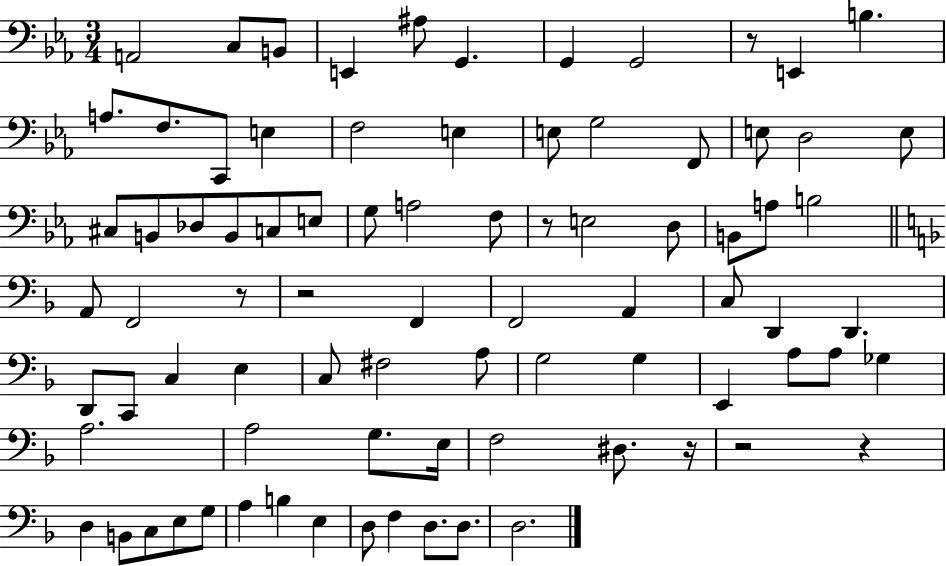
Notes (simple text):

A2/h C3/e B2/e E2/q A#3/e G2/q. G2/q G2/h R/e E2/q B3/q. A3/e. F3/e. C2/e E3/q F3/h E3/q E3/e G3/h F2/e E3/e D3/h E3/e C#3/e B2/e Db3/e B2/e C3/e E3/e G3/e A3/h F3/e R/e E3/h D3/e B2/e A3/e B3/h A2/e F2/h R/e R/h F2/q F2/h A2/q C3/e D2/q D2/q. D2/e C2/e C3/q E3/q C3/e F#3/h A3/e G3/h G3/q E2/q A3/e A3/e Gb3/q A3/h. A3/h G3/e. E3/s F3/h D#3/e. R/s R/h R/q D3/q B2/e C3/e E3/e G3/e A3/q B3/q E3/q D3/e F3/q D3/e. D3/e. D3/h.